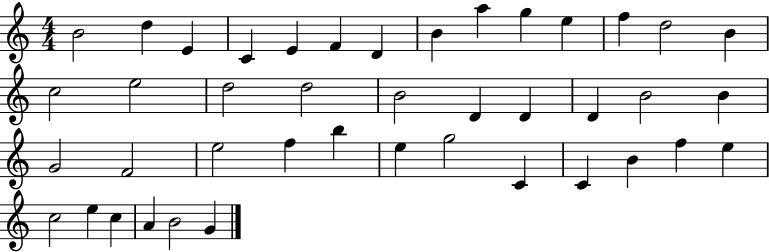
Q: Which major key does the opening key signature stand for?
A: C major